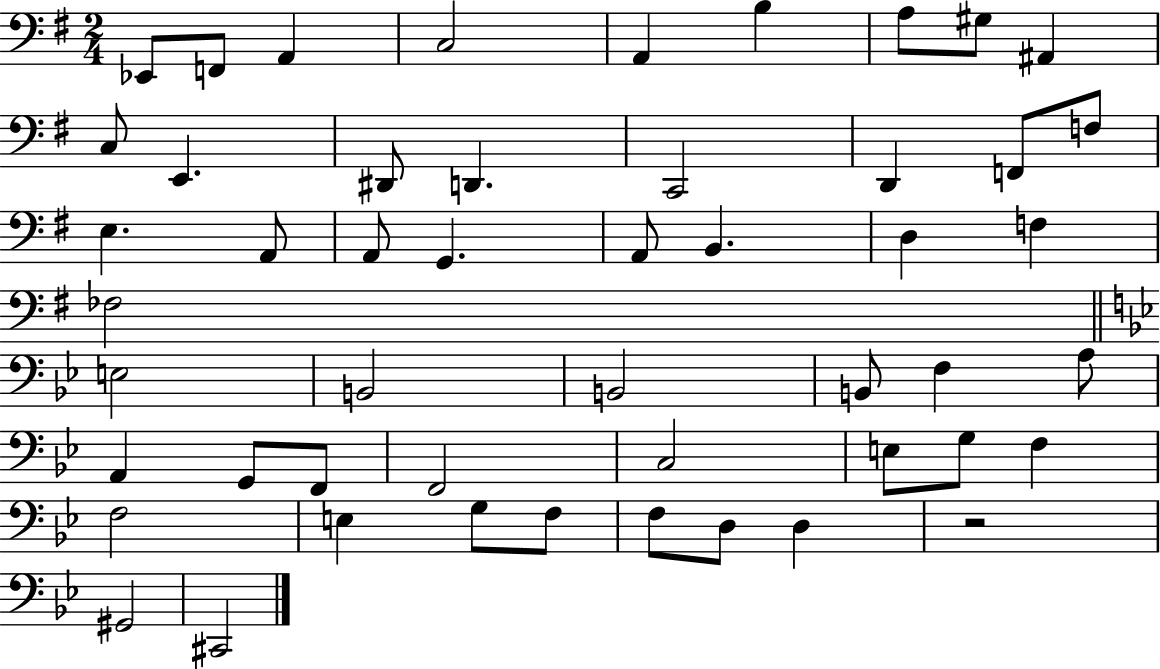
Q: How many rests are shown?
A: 1